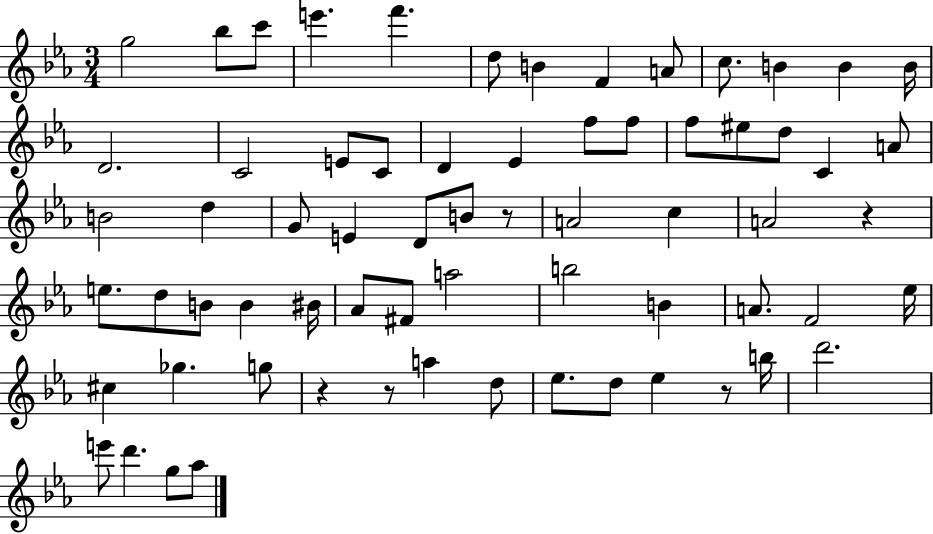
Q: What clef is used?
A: treble